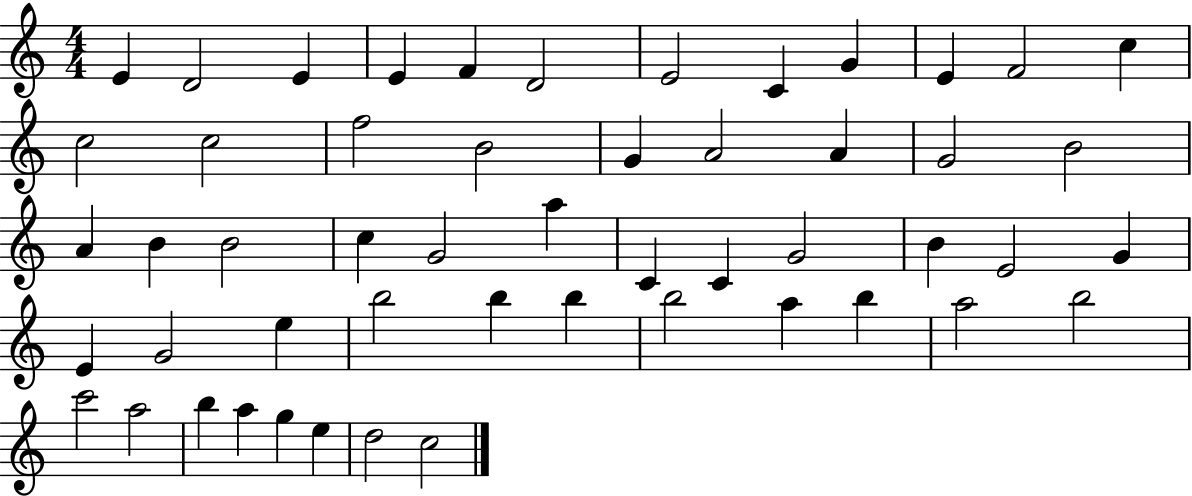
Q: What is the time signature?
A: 4/4